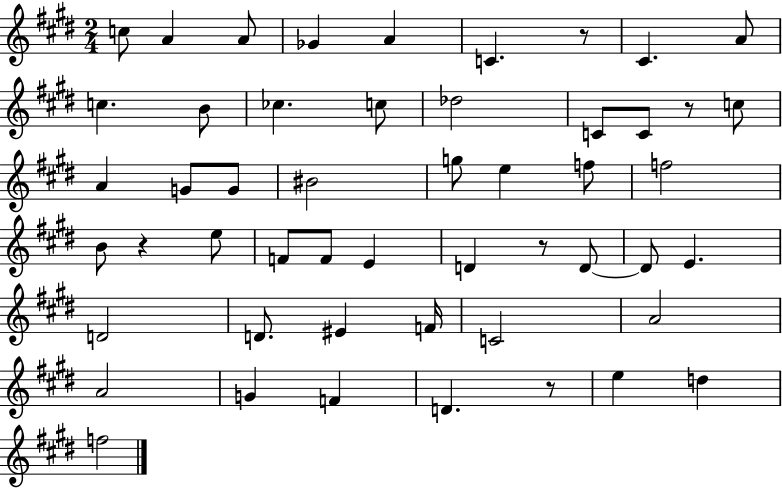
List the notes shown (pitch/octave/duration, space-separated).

C5/e A4/q A4/e Gb4/q A4/q C4/q. R/e C#4/q. A4/e C5/q. B4/e Cb5/q. C5/e Db5/h C4/e C4/e R/e C5/e A4/q G4/e G4/e B#4/h G5/e E5/q F5/e F5/h B4/e R/q E5/e F4/e F4/e E4/q D4/q R/e D4/e D4/e E4/q. D4/h D4/e. E#4/q F4/s C4/h A4/h A4/h G4/q F4/q D4/q. R/e E5/q D5/q F5/h